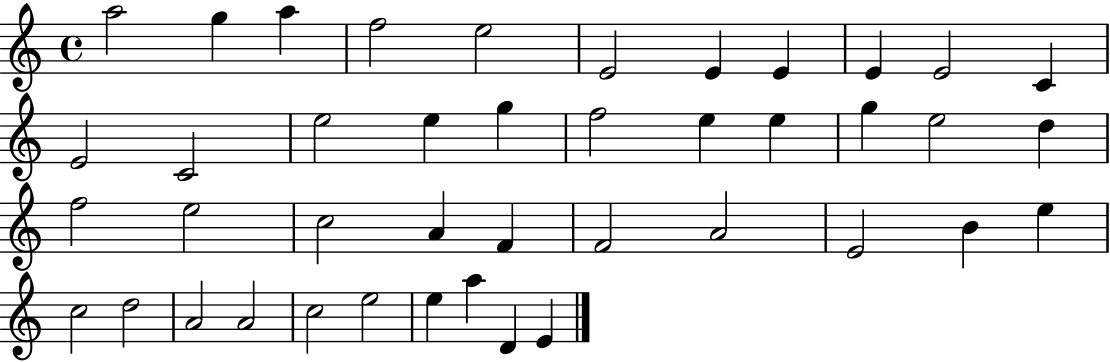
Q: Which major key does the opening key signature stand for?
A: C major